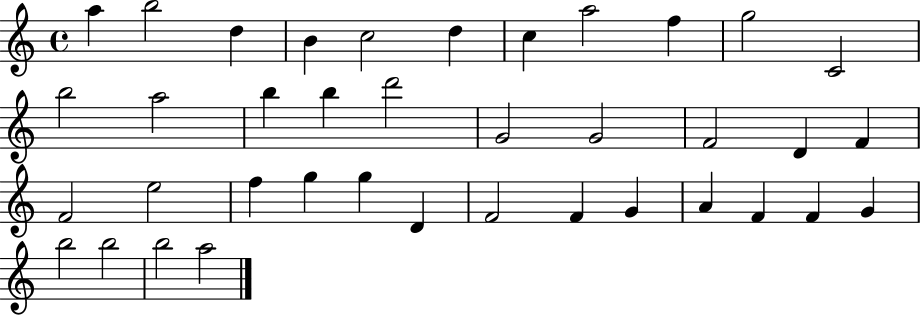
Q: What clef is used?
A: treble